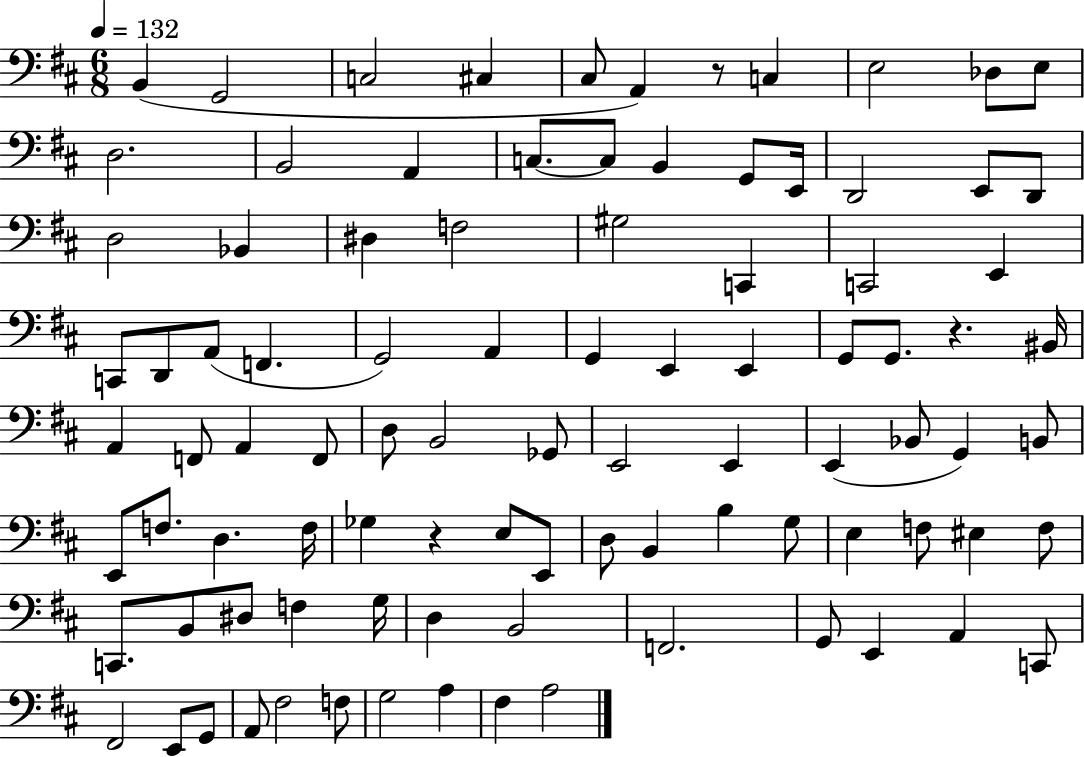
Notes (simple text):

B2/q G2/h C3/h C#3/q C#3/e A2/q R/e C3/q E3/h Db3/e E3/e D3/h. B2/h A2/q C3/e. C3/e B2/q G2/e E2/s D2/h E2/e D2/e D3/h Bb2/q D#3/q F3/h G#3/h C2/q C2/h E2/q C2/e D2/e A2/e F2/q. G2/h A2/q G2/q E2/q E2/q G2/e G2/e. R/q. B#2/s A2/q F2/e A2/q F2/e D3/e B2/h Gb2/e E2/h E2/q E2/q Bb2/e G2/q B2/e E2/e F3/e. D3/q. F3/s Gb3/q R/q E3/e E2/e D3/e B2/q B3/q G3/e E3/q F3/e E#3/q F3/e C2/e. B2/e D#3/e F3/q G3/s D3/q B2/h F2/h. G2/e E2/q A2/q C2/e F#2/h E2/e G2/e A2/e F#3/h F3/e G3/h A3/q F#3/q A3/h